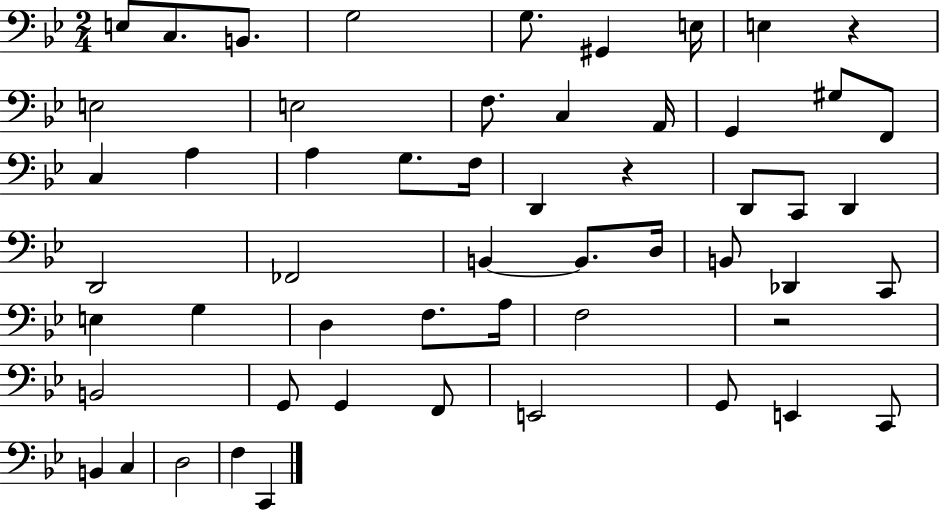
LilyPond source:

{
  \clef bass
  \numericTimeSignature
  \time 2/4
  \key bes \major
  e8 c8. b,8. | g2 | g8. gis,4 e16 | e4 r4 | \break e2 | e2 | f8. c4 a,16 | g,4 gis8 f,8 | \break c4 a4 | a4 g8. f16 | d,4 r4 | d,8 c,8 d,4 | \break d,2 | fes,2 | b,4~ b,8. d16 | b,8 des,4 c,8 | \break e4 g4 | d4 f8. a16 | f2 | r2 | \break b,2 | g,8 g,4 f,8 | e,2 | g,8 e,4 c,8 | \break b,4 c4 | d2 | f4 c,4 | \bar "|."
}